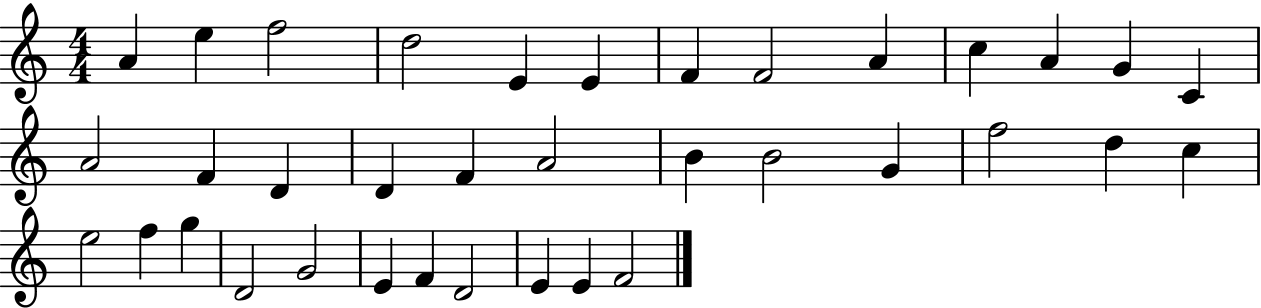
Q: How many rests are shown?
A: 0